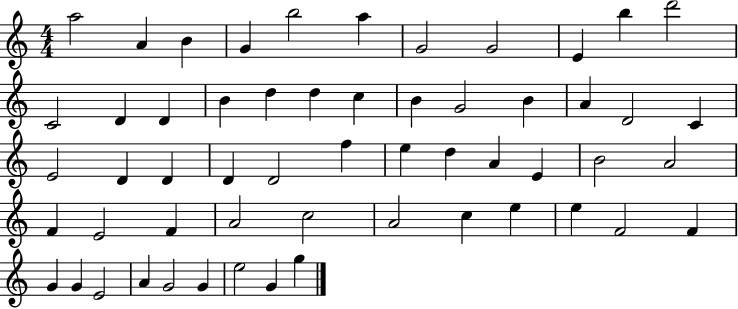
{
  \clef treble
  \numericTimeSignature
  \time 4/4
  \key c \major
  a''2 a'4 b'4 | g'4 b''2 a''4 | g'2 g'2 | e'4 b''4 d'''2 | \break c'2 d'4 d'4 | b'4 d''4 d''4 c''4 | b'4 g'2 b'4 | a'4 d'2 c'4 | \break e'2 d'4 d'4 | d'4 d'2 f''4 | e''4 d''4 a'4 e'4 | b'2 a'2 | \break f'4 e'2 f'4 | a'2 c''2 | a'2 c''4 e''4 | e''4 f'2 f'4 | \break g'4 g'4 e'2 | a'4 g'2 g'4 | e''2 g'4 g''4 | \bar "|."
}